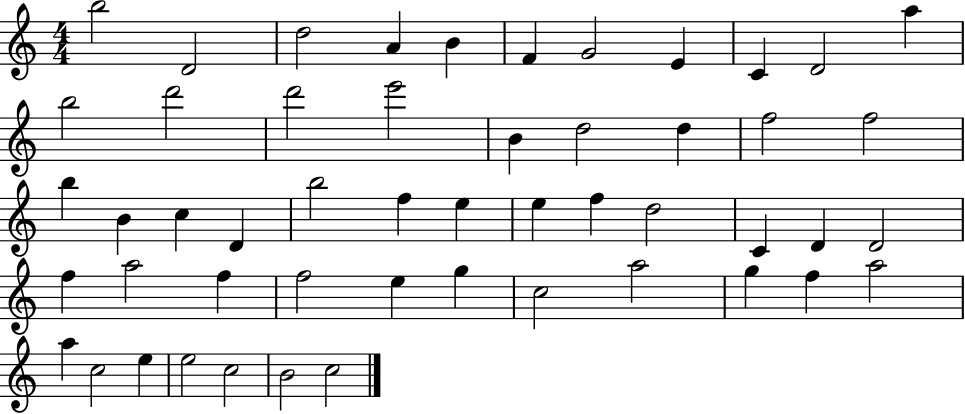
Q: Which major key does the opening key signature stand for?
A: C major